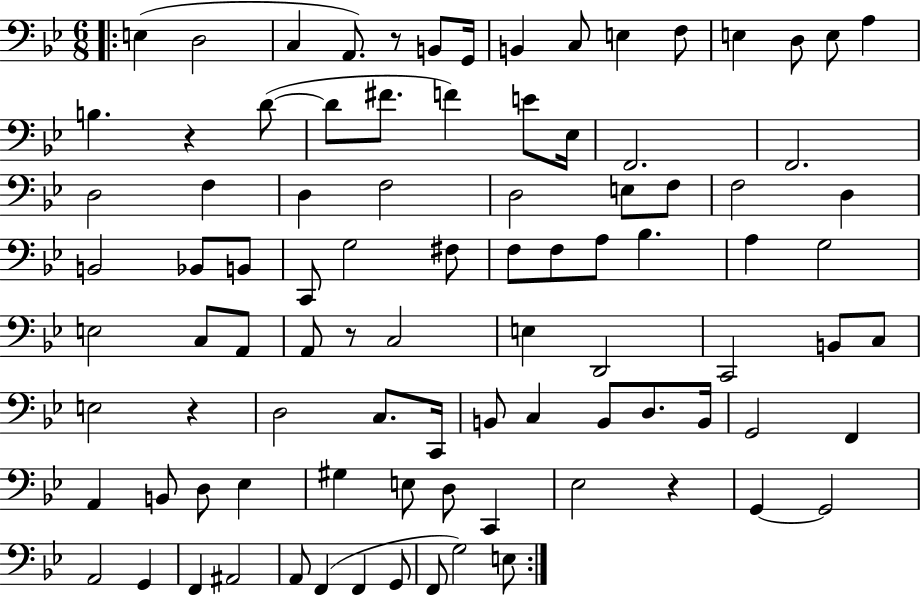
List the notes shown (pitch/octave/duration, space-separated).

E3/q D3/h C3/q A2/e. R/e B2/e G2/s B2/q C3/e E3/q F3/e E3/q D3/e E3/e A3/q B3/q. R/q D4/e D4/e F#4/e. F4/q E4/e Eb3/s F2/h. F2/h. D3/h F3/q D3/q F3/h D3/h E3/e F3/e F3/h D3/q B2/h Bb2/e B2/e C2/e G3/h F#3/e F3/e F3/e A3/e Bb3/q. A3/q G3/h E3/h C3/e A2/e A2/e R/e C3/h E3/q D2/h C2/h B2/e C3/e E3/h R/q D3/h C3/e. C2/s B2/e C3/q B2/e D3/e. B2/s G2/h F2/q A2/q B2/e D3/e Eb3/q G#3/q E3/e D3/e C2/q Eb3/h R/q G2/q G2/h A2/h G2/q F2/q A#2/h A2/e F2/q F2/q G2/e F2/e G3/h E3/e